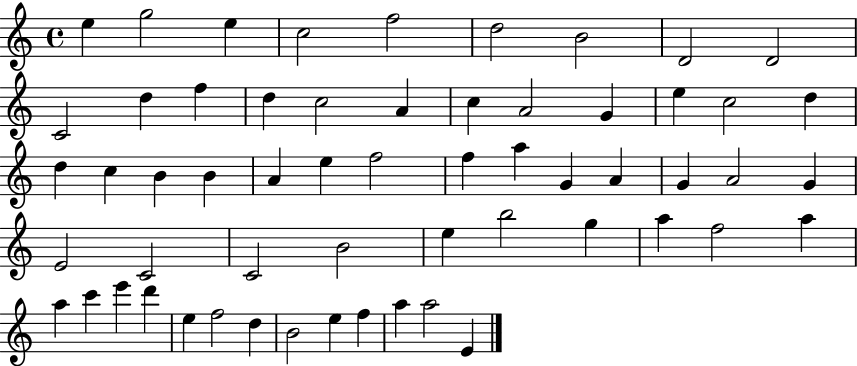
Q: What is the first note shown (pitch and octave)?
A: E5